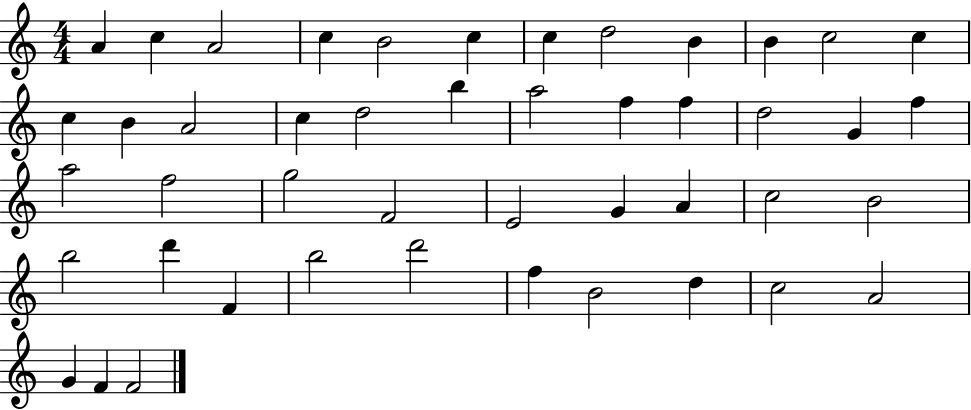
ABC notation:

X:1
T:
M:4/4
L:1/8
K:C
A2 c2 A4 | c2 B4 c2 | c2 d4 B2 | B2 c4 c2 |
c2 B2 A4 | c2 d4 b2 | a4 f2 f2 | d4 G2 f2 |
a4 f4 | g4 F4 | E4 G2 A2 | c4 B4 |
b4 d'2 F2 | b4 d'4 | f2 B4 d2 | c4 A4 |
G2 F2 F4 |]